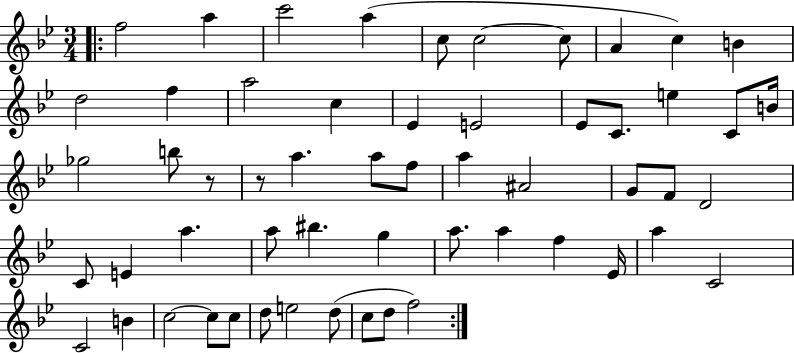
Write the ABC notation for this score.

X:1
T:
M:3/4
L:1/8
K:Bb
|: f4 a2 | c'4 (a2 | c c4- c | A2 c2) =B2 |
d4 f2 | a4 c2 | E2 =E4 | E C3/2 =e2 C =B/2 |
_g4 =b z | z a3 a f | a2 ^A4 | G F D4 |
C =E2 a3 | a ^b3 g2 | a3/2 a2 f2 E/2 | a2 C4 |
C4 =B2 | c4- c c | d =e4 (d | c d f4) :|